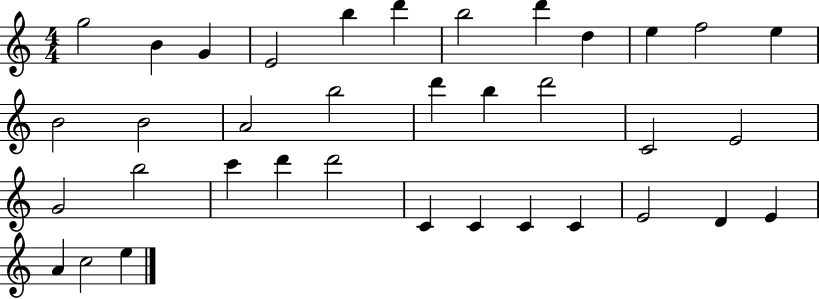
X:1
T:
M:4/4
L:1/8
K:C
g4 B2 G2 | E4 b2 d'2 | b4 d'2 d2 | e2 f4 e2 |
B4 B4 | A4 b4 | d'2 b2 d'4 | C4 E4 |
G4 b4 | c'2 d'2 d'4 | C2 C2 C2 C2 | E4 D2 E2 |
A2 c4 e2 |]